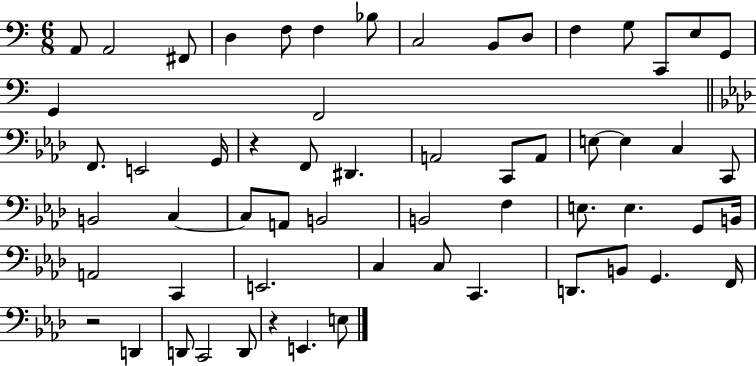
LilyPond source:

{
  \clef bass
  \numericTimeSignature
  \time 6/8
  \key c \major
  a,8 a,2 fis,8 | d4 f8 f4 bes8 | c2 b,8 d8 | f4 g8 c,8 e8 g,8 | \break g,4 f,2 | \bar "||" \break \key aes \major f,8. e,2 g,16 | r4 f,8 dis,4. | a,2 c,8 a,8 | e8~ e4 c4 c,8 | \break b,2 c4~ | c8 a,8 b,2 | b,2 f4 | e8. e4. g,8 b,16 | \break a,2 c,4 | e,2. | c4 c8 c,4. | d,8. b,8 g,4. f,16 | \break r2 d,4 | d,8 c,2 d,8 | r4 e,4. e8 | \bar "|."
}